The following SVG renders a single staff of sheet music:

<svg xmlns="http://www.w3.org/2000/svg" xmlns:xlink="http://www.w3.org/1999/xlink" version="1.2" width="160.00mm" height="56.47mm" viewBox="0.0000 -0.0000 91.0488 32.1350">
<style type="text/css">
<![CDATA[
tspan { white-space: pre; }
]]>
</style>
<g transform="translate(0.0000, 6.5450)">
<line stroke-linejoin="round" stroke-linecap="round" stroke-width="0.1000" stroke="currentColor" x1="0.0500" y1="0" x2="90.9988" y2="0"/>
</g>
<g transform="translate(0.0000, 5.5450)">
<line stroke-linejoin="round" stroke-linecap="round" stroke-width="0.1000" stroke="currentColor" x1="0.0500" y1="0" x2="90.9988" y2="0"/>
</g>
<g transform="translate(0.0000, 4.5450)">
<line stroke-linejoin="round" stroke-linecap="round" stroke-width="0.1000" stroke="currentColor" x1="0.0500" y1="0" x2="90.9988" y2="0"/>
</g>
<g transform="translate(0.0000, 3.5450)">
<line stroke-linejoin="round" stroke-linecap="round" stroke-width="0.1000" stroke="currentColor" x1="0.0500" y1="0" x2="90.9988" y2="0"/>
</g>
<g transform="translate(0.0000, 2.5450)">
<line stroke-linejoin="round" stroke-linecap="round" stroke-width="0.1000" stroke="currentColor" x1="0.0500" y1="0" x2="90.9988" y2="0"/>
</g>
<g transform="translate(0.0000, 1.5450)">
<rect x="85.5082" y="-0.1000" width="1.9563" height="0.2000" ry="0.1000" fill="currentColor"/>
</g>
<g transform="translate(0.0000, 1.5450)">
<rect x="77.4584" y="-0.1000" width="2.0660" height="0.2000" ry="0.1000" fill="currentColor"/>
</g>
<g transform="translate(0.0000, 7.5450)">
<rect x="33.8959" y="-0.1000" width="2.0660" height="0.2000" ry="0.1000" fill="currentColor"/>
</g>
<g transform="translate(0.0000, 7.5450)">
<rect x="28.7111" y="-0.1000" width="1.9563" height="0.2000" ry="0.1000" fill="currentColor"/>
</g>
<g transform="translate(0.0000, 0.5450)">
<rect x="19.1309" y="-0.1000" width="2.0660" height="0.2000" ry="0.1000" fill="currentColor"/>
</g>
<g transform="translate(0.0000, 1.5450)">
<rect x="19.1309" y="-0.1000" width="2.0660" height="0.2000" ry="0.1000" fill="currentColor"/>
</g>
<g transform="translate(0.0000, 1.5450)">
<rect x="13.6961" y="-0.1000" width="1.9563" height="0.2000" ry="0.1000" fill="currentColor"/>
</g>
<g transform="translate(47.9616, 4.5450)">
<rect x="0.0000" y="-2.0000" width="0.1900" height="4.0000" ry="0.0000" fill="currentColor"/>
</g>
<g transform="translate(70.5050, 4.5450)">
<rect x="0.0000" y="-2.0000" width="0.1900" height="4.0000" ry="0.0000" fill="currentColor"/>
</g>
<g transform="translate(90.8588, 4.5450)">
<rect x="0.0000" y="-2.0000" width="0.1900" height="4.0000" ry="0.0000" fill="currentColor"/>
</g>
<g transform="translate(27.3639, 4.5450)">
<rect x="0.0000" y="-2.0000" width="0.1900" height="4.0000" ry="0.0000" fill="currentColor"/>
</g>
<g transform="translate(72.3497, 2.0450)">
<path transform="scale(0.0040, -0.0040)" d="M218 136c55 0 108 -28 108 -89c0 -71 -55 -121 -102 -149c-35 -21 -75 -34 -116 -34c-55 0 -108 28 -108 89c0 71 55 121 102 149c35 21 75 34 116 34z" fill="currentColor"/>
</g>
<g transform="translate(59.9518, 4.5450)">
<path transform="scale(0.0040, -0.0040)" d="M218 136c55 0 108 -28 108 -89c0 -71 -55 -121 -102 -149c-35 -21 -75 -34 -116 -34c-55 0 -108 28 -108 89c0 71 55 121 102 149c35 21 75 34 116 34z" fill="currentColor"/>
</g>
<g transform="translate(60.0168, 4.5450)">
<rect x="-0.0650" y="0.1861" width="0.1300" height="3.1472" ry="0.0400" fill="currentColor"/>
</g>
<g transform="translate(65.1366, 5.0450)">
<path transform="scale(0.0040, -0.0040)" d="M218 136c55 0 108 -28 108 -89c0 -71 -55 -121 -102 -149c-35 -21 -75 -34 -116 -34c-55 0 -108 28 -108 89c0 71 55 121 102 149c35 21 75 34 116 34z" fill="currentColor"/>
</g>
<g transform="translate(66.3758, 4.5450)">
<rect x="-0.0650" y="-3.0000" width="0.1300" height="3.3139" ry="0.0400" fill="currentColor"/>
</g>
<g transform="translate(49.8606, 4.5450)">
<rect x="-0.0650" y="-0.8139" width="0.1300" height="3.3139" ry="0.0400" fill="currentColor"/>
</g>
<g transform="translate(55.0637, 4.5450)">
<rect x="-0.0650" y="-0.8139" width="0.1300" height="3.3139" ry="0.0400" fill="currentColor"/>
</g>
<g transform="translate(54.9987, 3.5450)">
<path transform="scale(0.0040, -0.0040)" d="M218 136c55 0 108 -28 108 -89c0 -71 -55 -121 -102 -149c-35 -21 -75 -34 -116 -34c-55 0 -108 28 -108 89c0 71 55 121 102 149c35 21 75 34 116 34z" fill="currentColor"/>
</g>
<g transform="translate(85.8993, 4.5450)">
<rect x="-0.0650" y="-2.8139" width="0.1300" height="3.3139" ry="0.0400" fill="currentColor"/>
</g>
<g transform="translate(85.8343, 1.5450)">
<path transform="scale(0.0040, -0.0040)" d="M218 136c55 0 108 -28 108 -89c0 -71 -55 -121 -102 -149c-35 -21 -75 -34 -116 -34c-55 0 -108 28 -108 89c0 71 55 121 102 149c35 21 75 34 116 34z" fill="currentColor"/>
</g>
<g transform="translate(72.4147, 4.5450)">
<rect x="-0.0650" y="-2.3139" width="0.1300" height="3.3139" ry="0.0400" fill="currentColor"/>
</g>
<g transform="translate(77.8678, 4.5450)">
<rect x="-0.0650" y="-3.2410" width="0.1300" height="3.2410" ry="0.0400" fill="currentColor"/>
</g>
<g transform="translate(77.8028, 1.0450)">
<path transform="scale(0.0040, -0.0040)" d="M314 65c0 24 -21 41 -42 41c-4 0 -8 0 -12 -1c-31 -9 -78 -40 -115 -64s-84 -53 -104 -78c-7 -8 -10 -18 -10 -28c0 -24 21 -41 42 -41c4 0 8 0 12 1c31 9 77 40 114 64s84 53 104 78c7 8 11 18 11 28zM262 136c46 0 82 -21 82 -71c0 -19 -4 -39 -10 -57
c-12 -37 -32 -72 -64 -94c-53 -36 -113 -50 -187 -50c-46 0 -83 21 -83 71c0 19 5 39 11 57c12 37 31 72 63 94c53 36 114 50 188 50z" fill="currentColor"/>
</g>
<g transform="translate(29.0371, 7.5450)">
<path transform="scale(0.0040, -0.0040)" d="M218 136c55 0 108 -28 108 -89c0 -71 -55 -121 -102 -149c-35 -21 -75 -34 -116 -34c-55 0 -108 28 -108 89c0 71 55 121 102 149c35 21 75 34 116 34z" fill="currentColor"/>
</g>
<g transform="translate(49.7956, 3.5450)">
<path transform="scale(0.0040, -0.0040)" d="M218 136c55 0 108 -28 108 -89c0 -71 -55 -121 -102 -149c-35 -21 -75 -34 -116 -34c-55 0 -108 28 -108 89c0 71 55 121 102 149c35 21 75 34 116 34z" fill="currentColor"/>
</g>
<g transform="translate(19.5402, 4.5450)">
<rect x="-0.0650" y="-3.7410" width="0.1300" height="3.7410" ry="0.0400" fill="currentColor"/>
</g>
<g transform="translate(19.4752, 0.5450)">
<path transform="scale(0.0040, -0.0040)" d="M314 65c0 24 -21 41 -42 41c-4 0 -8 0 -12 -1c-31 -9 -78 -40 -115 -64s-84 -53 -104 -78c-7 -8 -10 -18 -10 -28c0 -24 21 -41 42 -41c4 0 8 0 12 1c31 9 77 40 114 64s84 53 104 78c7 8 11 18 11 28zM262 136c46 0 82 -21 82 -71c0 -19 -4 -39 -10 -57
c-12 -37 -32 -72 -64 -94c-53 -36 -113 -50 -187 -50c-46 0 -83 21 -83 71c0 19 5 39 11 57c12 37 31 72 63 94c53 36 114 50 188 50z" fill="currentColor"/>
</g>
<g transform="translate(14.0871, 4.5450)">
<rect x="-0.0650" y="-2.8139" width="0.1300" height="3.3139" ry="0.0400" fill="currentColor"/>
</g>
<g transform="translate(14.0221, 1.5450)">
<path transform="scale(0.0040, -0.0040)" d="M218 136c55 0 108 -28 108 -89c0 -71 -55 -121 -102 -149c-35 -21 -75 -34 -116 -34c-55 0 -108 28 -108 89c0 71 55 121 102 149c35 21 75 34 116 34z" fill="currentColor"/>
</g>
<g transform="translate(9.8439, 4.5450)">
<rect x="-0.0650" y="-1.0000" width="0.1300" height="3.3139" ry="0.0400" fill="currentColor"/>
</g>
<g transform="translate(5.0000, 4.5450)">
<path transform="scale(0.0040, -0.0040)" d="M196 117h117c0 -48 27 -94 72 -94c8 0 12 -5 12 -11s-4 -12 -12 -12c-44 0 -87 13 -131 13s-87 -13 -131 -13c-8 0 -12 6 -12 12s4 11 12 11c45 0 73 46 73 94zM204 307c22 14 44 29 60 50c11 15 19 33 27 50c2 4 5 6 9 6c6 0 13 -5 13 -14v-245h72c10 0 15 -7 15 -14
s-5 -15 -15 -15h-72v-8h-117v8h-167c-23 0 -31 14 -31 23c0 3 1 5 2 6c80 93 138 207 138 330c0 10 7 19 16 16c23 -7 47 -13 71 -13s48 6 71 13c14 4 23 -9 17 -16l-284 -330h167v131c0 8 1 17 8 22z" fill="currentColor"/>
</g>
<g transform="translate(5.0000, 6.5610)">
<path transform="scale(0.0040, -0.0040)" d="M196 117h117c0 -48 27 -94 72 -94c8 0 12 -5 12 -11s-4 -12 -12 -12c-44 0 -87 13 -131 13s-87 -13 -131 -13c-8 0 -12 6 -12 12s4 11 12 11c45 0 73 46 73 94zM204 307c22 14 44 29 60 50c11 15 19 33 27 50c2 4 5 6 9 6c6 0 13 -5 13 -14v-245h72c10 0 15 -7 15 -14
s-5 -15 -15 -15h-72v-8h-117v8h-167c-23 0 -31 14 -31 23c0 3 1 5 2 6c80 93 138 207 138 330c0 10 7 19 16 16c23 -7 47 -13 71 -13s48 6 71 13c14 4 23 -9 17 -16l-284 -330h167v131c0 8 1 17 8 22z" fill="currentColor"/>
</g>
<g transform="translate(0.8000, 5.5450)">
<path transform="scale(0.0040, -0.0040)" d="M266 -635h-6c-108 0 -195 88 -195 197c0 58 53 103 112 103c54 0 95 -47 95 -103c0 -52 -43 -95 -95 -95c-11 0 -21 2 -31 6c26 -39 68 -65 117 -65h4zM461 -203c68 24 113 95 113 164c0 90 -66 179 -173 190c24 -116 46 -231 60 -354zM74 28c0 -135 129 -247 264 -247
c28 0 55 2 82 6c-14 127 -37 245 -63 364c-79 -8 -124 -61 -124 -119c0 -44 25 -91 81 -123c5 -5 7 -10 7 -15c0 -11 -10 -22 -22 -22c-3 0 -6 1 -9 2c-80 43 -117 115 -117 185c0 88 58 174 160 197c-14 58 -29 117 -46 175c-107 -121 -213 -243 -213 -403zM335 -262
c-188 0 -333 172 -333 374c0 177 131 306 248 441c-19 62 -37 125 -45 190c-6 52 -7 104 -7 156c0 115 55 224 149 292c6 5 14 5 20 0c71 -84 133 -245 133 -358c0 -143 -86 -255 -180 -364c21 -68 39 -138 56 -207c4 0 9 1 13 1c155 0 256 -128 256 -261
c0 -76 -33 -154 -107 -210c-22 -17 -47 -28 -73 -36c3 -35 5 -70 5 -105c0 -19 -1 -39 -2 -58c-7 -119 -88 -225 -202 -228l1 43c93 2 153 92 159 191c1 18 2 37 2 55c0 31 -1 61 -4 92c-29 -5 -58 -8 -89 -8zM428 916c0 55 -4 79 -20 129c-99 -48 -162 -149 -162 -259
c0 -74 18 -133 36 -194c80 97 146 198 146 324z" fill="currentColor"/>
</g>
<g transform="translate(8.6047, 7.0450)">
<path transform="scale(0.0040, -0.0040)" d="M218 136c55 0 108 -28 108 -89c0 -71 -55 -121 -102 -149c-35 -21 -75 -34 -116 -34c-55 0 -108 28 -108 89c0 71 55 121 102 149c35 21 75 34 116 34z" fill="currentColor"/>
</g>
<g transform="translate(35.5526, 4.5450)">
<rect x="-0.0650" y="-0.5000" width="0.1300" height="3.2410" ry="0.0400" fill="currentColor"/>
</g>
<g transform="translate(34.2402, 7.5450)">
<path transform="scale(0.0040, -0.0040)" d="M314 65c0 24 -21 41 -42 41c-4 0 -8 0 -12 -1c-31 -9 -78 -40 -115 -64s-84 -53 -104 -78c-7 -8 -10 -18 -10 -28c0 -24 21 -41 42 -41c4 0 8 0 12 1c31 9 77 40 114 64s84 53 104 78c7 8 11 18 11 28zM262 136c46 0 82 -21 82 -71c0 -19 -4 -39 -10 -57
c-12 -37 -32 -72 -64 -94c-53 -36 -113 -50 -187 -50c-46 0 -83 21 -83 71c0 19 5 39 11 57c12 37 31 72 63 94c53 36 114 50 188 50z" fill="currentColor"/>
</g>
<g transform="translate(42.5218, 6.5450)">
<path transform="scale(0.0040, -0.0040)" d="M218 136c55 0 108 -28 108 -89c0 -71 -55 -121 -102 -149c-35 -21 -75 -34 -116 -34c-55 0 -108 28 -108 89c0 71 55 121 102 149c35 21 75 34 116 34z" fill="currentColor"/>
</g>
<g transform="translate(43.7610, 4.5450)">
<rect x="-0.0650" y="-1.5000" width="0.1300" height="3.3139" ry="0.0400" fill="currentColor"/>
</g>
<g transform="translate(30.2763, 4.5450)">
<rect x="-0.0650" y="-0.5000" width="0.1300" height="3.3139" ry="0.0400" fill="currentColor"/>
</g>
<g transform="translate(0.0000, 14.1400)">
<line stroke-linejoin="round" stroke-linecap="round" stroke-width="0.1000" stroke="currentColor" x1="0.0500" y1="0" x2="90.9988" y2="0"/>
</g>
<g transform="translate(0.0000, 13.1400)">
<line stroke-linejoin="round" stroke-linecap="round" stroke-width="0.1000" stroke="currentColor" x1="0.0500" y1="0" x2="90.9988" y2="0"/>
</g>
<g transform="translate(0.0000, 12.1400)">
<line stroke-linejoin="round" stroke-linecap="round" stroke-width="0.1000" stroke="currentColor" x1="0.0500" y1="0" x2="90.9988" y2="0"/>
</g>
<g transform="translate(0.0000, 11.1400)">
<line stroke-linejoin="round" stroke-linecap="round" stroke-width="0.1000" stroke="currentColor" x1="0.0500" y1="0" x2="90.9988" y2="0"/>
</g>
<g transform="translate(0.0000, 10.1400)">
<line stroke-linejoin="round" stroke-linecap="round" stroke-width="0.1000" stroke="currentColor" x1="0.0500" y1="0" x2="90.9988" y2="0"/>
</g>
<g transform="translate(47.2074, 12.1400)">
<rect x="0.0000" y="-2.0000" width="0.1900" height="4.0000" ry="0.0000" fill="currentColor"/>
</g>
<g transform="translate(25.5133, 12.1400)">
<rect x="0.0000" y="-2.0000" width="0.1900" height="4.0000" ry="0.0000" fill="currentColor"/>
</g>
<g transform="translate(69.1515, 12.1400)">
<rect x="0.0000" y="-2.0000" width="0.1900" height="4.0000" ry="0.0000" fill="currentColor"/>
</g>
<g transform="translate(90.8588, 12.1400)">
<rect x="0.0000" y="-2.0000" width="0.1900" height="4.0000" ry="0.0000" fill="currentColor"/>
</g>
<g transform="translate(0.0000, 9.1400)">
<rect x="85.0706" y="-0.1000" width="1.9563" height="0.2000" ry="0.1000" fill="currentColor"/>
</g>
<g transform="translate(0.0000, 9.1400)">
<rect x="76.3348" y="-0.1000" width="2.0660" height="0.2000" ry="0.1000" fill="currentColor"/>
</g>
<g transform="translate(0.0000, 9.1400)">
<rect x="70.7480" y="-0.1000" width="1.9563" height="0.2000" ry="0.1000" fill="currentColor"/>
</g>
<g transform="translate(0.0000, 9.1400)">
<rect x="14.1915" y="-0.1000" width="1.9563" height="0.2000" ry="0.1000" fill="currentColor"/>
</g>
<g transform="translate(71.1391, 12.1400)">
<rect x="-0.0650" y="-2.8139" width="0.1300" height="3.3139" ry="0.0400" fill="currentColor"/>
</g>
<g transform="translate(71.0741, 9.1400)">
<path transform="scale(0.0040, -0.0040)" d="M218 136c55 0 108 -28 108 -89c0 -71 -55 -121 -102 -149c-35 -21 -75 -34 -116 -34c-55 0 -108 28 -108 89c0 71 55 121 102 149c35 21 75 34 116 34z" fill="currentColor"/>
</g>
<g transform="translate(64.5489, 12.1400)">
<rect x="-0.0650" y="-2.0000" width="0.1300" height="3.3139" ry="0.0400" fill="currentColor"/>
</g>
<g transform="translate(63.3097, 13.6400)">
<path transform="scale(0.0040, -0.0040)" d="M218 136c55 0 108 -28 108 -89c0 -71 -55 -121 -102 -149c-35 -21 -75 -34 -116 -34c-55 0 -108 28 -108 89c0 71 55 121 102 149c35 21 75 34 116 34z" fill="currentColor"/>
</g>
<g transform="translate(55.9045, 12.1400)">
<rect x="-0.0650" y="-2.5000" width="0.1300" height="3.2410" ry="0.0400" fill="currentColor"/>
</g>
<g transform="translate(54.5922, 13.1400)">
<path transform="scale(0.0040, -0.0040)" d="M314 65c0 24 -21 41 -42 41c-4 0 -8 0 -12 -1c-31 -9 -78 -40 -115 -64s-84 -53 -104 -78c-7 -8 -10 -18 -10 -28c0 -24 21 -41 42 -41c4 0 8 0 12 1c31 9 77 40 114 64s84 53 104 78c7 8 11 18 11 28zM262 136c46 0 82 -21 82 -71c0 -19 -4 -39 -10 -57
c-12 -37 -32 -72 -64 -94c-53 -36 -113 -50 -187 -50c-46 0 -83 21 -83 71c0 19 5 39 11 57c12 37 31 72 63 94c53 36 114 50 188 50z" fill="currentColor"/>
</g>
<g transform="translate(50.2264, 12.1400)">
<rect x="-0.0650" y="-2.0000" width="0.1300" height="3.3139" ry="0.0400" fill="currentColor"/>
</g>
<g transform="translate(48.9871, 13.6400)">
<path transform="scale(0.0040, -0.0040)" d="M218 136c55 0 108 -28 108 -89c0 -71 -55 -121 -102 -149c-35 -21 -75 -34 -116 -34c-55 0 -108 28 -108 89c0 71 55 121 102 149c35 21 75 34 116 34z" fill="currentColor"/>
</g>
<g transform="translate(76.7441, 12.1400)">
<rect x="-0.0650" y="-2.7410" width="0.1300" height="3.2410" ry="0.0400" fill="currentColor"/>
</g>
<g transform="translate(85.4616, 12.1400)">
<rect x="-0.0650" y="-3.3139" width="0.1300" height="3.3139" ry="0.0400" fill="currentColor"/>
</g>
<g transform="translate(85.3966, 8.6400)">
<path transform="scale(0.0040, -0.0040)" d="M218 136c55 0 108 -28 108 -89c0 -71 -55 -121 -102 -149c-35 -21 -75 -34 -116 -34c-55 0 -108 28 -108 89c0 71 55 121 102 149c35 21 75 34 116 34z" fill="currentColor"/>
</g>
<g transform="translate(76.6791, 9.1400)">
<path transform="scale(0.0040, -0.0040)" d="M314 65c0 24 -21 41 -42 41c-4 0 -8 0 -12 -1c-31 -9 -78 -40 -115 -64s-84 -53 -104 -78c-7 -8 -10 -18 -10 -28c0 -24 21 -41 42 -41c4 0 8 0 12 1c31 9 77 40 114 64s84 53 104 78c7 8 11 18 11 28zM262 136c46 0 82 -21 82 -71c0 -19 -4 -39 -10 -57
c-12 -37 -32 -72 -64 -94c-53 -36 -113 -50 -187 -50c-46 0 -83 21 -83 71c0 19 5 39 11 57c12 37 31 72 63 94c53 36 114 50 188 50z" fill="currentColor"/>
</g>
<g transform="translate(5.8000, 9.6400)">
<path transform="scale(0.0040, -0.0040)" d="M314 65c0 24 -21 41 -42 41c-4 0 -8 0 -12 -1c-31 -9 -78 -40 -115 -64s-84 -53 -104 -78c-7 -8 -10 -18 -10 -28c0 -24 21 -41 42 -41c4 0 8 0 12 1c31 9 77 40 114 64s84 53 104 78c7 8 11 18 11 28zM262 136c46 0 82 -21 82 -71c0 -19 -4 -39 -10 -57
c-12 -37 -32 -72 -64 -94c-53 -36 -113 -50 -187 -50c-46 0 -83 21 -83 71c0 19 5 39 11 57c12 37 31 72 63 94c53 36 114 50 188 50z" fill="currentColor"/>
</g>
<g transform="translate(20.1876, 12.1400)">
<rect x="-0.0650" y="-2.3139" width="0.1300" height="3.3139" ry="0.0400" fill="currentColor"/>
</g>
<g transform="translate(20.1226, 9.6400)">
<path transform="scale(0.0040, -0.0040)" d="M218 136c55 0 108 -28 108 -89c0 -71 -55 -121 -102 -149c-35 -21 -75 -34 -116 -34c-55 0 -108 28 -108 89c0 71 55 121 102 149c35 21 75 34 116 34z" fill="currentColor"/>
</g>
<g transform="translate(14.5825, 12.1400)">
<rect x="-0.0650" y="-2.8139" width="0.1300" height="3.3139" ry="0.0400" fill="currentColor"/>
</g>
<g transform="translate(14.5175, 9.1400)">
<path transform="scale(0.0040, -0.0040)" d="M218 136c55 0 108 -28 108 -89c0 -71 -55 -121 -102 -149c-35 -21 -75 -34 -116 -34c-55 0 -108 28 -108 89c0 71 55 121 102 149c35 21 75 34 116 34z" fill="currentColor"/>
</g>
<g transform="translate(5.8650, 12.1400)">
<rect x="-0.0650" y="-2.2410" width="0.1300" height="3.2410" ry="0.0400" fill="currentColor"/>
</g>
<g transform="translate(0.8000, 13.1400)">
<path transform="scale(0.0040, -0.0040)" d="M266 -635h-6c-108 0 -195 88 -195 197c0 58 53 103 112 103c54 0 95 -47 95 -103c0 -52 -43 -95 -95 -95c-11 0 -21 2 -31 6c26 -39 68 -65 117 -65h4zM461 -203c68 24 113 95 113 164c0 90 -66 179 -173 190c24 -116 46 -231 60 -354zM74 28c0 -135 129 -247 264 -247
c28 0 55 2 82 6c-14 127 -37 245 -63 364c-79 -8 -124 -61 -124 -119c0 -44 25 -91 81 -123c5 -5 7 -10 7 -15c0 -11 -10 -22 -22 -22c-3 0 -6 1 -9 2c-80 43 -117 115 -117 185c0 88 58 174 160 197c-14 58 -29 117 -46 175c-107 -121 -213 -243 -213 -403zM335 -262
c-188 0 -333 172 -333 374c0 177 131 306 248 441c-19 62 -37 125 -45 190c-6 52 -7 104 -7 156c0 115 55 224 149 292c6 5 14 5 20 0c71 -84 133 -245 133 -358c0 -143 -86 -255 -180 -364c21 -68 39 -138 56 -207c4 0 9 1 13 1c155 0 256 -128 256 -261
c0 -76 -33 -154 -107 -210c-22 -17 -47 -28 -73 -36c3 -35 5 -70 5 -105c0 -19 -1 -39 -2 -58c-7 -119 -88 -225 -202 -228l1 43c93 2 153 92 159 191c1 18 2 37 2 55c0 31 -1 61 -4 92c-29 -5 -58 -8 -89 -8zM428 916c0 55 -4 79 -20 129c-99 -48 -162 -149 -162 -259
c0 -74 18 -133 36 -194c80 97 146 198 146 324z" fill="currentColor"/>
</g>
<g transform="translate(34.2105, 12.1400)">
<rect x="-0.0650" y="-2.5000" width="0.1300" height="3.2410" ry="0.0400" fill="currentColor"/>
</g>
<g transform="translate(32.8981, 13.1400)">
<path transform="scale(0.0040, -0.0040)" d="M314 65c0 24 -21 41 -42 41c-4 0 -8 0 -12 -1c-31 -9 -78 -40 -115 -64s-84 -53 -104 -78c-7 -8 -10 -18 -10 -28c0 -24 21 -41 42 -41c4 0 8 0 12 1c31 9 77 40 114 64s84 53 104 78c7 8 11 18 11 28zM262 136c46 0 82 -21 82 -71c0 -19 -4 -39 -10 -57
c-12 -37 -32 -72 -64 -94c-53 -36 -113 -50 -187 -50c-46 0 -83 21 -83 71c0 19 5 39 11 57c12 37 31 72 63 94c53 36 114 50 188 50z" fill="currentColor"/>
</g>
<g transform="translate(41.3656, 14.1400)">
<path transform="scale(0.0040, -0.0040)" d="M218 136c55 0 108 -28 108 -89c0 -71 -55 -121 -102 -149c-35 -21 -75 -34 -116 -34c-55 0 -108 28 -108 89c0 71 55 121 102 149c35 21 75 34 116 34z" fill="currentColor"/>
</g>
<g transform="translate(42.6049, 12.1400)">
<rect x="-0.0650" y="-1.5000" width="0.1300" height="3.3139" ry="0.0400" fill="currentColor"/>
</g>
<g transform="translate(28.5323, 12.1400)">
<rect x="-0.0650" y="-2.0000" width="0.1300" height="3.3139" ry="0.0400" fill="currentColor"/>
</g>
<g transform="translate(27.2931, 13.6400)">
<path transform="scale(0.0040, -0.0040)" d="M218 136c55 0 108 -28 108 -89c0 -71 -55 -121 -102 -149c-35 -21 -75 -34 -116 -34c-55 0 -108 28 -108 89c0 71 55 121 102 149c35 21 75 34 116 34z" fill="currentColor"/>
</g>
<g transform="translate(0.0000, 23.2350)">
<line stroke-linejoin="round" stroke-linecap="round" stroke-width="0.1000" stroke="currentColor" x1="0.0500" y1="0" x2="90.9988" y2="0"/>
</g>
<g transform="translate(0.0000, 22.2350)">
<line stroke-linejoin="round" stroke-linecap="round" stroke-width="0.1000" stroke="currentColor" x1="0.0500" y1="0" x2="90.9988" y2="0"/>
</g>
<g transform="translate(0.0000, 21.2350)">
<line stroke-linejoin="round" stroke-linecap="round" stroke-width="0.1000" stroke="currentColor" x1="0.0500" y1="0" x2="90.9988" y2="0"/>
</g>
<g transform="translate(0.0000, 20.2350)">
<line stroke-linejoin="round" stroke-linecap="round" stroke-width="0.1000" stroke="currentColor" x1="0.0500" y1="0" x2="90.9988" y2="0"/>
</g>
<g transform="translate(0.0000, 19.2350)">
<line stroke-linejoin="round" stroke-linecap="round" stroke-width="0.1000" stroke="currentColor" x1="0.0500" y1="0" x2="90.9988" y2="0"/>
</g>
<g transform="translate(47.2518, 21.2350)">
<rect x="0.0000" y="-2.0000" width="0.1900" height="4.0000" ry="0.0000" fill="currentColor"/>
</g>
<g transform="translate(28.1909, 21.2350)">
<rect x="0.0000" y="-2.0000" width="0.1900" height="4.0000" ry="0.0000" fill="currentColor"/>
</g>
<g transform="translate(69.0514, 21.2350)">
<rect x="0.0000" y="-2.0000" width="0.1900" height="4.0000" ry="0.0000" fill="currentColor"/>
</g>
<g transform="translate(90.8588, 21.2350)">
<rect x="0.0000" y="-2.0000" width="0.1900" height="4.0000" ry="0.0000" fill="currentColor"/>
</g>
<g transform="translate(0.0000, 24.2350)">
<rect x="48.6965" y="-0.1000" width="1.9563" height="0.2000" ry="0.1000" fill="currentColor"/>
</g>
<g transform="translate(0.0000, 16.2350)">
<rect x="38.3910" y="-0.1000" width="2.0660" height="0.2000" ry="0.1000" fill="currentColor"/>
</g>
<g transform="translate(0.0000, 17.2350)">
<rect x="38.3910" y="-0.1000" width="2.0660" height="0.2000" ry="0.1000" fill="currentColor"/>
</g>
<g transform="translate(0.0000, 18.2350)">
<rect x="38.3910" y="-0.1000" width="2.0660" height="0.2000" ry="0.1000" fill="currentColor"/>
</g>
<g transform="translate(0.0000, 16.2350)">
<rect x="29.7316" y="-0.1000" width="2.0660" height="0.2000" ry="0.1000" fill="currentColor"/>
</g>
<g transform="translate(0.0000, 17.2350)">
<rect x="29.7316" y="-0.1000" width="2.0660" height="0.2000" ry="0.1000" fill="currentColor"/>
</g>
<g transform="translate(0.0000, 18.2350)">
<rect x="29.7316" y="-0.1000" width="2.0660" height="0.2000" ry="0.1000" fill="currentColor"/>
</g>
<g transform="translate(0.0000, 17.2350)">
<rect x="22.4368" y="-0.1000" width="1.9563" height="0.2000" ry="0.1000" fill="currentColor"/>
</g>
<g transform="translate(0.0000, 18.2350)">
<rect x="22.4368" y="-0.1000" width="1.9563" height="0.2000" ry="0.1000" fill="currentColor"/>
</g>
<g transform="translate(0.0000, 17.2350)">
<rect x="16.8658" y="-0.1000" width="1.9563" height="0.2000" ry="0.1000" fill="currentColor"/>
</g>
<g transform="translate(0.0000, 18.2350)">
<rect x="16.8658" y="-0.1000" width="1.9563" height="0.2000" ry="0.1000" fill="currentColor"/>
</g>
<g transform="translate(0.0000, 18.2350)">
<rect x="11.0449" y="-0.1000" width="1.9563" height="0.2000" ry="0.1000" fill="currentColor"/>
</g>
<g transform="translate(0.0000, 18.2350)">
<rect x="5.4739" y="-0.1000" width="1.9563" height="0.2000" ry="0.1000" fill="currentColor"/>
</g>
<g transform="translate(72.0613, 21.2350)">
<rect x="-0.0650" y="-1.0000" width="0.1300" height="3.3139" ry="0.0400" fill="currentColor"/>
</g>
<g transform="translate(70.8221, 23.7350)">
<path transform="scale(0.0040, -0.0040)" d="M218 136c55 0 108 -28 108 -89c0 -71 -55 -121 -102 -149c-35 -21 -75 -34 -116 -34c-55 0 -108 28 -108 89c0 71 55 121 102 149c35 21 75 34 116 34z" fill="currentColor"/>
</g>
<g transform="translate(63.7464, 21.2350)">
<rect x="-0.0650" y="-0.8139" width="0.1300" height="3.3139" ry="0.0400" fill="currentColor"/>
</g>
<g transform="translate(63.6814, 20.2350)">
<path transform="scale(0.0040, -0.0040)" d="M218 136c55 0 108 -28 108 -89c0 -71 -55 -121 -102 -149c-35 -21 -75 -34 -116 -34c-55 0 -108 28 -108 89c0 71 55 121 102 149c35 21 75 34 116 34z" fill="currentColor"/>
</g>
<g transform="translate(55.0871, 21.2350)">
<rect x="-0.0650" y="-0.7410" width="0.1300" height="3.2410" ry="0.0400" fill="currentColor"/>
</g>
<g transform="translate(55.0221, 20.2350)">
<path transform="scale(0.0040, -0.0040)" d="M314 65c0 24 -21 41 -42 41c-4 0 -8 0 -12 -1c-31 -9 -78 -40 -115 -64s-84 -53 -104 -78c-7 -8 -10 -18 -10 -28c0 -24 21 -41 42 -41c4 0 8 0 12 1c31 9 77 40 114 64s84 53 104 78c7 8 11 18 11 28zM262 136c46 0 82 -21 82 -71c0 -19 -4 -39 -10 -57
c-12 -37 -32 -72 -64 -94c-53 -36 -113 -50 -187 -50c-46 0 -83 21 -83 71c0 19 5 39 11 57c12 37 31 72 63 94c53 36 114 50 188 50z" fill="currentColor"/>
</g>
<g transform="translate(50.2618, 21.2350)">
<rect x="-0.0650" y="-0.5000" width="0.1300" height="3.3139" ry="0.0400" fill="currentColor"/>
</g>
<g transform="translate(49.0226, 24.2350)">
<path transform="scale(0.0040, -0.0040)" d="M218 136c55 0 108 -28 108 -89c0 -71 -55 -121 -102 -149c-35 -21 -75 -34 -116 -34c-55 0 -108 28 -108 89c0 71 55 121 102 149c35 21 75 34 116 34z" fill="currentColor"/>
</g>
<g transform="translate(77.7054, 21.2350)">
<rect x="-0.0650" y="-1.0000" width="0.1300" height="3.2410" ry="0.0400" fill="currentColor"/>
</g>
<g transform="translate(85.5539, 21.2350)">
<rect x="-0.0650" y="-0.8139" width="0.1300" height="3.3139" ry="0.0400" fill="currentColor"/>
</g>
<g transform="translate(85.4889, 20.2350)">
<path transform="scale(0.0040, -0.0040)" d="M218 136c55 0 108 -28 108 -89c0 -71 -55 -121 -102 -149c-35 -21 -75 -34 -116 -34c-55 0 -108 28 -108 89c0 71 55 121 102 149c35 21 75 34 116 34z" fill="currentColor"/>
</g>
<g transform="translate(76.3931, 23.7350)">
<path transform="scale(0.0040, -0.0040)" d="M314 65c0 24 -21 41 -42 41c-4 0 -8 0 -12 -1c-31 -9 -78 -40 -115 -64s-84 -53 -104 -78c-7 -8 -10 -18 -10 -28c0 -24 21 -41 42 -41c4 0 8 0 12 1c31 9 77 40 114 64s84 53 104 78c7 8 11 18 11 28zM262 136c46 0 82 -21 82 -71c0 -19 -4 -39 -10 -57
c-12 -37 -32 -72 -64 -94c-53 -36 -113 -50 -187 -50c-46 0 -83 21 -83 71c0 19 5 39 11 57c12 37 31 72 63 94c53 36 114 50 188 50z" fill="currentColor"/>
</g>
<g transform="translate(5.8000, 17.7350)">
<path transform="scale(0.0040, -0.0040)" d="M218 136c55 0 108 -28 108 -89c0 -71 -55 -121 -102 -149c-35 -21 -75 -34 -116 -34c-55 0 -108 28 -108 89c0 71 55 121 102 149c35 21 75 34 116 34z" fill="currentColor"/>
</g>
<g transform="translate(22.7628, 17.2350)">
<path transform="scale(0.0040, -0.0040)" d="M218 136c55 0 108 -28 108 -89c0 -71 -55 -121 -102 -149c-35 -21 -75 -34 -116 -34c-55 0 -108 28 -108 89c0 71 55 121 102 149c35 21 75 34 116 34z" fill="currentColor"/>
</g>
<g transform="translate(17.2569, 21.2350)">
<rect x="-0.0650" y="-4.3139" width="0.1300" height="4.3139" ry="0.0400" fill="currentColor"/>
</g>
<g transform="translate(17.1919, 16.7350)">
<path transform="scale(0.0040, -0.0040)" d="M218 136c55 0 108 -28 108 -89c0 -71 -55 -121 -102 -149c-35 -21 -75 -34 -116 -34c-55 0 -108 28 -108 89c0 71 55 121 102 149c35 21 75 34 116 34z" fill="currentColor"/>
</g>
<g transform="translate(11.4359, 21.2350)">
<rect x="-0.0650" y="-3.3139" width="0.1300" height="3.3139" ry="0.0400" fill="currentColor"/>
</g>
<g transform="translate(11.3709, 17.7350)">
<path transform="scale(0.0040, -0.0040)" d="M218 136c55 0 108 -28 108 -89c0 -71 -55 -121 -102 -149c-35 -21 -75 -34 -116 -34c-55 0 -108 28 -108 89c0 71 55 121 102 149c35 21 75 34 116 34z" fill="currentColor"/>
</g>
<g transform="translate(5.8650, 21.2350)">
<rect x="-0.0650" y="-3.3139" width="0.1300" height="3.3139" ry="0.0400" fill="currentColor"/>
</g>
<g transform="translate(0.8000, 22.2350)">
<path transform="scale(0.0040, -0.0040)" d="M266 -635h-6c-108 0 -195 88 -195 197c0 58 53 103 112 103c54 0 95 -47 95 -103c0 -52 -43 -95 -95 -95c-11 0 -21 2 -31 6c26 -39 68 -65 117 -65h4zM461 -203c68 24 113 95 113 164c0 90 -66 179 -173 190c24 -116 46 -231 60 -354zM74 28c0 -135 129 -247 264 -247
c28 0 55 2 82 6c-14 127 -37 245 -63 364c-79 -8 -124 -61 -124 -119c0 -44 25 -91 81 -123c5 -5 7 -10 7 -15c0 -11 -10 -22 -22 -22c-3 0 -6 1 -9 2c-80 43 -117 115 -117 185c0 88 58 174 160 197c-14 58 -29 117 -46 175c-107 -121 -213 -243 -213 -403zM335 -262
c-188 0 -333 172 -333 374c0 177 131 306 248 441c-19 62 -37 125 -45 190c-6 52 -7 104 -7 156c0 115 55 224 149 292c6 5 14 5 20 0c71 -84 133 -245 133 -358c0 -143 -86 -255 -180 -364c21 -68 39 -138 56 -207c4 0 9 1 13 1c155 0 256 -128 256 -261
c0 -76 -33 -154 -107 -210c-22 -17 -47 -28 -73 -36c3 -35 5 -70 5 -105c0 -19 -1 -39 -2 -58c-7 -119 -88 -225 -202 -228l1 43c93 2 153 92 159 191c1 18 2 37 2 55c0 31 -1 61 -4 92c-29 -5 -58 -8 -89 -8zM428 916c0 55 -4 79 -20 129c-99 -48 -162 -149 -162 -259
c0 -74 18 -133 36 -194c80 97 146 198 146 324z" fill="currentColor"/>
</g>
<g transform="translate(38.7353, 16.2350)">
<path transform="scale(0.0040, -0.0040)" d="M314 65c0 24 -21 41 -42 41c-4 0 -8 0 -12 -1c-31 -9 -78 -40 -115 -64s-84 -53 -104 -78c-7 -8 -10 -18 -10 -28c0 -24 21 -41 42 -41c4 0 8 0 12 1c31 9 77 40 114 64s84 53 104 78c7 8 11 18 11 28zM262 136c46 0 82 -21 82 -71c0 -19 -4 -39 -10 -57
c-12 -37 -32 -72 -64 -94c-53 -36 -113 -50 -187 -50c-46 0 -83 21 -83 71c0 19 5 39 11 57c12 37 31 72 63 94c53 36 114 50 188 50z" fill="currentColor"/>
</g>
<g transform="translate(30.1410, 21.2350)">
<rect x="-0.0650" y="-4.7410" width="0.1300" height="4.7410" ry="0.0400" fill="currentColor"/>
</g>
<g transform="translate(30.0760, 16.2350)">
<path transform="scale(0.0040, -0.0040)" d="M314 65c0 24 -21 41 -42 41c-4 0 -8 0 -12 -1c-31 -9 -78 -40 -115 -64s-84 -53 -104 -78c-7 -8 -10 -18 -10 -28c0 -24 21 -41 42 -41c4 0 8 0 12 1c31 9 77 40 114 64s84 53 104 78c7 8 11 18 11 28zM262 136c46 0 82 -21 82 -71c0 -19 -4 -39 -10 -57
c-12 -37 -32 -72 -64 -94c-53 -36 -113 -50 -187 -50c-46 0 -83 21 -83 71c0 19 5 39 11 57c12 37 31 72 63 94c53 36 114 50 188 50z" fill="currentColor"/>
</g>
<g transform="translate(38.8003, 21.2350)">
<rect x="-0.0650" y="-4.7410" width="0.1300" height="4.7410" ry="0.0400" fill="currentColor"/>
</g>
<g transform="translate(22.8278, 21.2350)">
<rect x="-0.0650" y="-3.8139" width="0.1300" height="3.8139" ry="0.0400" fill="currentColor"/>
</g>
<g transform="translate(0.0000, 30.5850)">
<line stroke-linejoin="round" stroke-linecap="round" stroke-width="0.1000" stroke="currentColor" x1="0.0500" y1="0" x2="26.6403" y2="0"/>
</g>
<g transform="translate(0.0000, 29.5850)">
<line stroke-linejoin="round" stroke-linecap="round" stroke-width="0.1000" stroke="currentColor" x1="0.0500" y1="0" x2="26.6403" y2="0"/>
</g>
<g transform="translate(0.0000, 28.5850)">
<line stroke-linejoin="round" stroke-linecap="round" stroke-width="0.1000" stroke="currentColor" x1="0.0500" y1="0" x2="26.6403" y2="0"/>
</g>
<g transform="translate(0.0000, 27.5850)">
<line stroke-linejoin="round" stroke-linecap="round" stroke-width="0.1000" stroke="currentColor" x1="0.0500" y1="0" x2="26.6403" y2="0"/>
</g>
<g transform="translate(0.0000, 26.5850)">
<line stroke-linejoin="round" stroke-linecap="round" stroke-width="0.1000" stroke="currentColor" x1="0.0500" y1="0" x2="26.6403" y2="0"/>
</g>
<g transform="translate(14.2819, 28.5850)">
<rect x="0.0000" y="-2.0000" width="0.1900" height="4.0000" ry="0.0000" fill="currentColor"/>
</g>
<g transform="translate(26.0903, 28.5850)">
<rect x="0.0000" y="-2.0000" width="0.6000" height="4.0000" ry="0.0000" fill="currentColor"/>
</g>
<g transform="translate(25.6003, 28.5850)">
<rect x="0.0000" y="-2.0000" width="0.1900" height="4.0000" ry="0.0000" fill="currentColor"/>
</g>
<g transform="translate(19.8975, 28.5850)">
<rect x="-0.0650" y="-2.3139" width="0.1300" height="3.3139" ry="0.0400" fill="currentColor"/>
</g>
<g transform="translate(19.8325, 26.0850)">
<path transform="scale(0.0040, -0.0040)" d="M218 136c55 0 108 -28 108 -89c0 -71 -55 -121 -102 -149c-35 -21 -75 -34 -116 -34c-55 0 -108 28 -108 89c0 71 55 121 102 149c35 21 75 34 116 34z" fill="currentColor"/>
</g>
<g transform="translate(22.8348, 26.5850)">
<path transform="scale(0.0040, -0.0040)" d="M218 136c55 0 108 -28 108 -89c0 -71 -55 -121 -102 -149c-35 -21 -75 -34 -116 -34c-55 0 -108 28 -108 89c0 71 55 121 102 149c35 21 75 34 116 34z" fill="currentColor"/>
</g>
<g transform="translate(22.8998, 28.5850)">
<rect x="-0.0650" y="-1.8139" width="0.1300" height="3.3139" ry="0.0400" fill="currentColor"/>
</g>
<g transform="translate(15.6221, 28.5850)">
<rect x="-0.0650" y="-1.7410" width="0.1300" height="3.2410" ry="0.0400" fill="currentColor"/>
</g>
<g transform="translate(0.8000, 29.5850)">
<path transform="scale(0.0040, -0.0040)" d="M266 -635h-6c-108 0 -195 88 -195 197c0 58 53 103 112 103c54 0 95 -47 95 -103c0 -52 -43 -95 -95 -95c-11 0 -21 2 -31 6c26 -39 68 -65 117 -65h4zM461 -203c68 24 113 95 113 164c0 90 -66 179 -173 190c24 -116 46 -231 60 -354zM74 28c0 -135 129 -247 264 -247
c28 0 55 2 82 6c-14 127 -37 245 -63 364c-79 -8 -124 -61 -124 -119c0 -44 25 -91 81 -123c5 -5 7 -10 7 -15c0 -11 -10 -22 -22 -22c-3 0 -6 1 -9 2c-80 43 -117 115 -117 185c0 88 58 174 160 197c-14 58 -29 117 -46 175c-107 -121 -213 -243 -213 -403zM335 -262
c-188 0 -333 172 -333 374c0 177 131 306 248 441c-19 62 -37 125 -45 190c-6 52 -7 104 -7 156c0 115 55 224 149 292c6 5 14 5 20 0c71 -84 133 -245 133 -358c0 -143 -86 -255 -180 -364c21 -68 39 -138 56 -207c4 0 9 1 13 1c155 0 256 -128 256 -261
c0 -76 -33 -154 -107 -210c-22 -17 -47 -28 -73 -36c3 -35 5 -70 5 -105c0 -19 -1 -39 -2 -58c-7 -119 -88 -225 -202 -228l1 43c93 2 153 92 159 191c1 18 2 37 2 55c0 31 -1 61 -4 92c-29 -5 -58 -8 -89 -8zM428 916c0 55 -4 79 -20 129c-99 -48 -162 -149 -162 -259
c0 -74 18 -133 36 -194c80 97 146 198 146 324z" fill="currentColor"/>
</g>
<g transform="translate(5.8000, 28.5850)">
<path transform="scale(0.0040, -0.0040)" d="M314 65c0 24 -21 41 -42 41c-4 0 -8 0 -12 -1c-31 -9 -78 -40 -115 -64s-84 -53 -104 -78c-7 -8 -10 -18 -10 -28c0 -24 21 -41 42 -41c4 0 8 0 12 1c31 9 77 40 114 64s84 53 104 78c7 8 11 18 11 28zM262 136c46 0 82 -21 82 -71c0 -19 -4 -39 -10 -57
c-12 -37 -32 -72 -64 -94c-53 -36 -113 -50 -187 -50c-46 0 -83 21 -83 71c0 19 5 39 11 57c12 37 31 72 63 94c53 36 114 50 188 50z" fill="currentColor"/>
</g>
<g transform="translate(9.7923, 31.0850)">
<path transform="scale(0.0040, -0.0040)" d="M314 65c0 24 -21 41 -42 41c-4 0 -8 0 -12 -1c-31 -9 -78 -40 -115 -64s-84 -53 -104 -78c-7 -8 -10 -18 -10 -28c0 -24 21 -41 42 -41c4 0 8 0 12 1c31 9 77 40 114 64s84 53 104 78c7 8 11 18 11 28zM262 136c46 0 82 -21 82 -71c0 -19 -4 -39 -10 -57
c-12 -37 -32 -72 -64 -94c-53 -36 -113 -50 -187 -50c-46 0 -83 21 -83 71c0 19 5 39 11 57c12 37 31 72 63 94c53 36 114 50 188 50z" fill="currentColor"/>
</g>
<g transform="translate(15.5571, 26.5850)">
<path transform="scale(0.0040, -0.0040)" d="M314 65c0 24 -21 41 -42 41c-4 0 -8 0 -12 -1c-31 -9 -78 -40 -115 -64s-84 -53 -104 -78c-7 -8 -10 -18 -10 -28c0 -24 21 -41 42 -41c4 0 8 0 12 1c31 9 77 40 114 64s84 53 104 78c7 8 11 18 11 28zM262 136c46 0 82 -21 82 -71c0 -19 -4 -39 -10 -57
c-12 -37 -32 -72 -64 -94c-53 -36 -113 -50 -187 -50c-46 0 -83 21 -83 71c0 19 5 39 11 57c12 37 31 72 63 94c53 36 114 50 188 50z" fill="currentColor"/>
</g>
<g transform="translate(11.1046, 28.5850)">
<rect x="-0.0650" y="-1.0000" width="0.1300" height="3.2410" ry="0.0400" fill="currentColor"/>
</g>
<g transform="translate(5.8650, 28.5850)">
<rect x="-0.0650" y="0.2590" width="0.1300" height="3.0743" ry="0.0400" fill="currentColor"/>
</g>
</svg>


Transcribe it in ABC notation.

X:1
T:
M:4/4
L:1/8
K:C
D2 a2 c'4 | C2 C4 E2 | d2 d2 B2 A2 | g2 b4 a2 |
g4 a2 g2 | F2 G4 E2 | F2 G4 F2 | a2 a4 b2 |
b2 b2 d'2 c'2 | e'4 e'4 | C2 d4 d2 | D2 D4 d2 |
B4 D4 | f4 g2 f2 |]